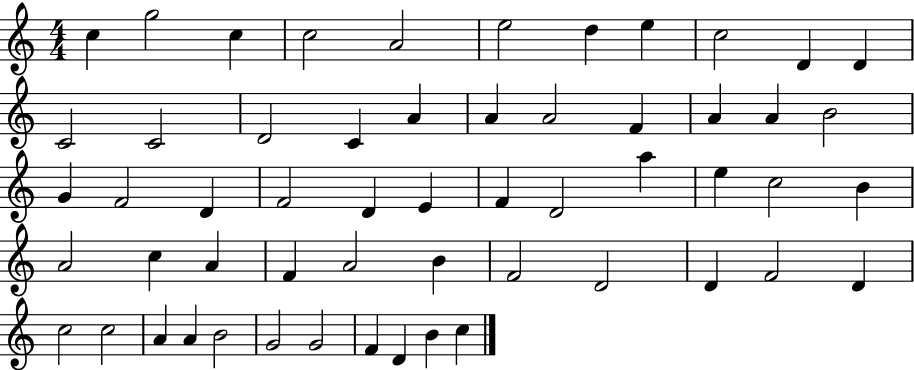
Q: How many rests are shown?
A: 0